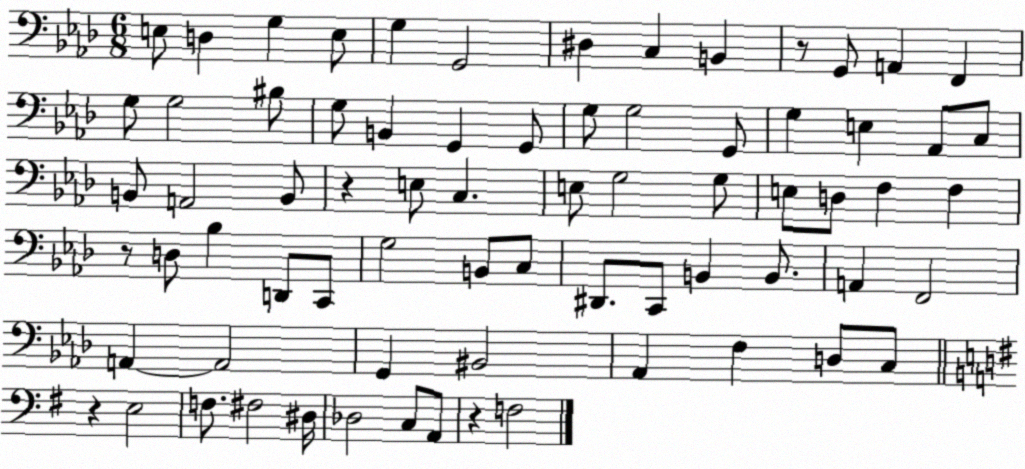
X:1
T:
M:6/8
L:1/8
K:Ab clef=bass
=E, =D,2 G,2 =E, | G,2 G,,4 | ^D,2 C,2 =B,,2 | z G,, =A,,2 F,,2 |
G, G,4 ^B, | G, =B,,2 G,,2 G,, | G, G,4 G,, | G,2 =E,2 A,, C, |
=B,, =A,,4 =B,, | z2 =E, C,3 | =E, G,4 G, | =E, =D, F,2 F,2 |
z =D, B,2 =D,, C,, | G,4 =B,, C, | ^D,,3/2 C,, =B,,2 =B,,3/2 | =A,,2 F,,4 |
=A,,2- =A,,4 | G,,2 ^B,,4 | A,,2 F,2 =D, C, ||
K:G clef=bass
z2 E,4 | =F,3/2 ^F,4 ^D,/2 | _D,4 C, A,, | z2 =F,4 |]